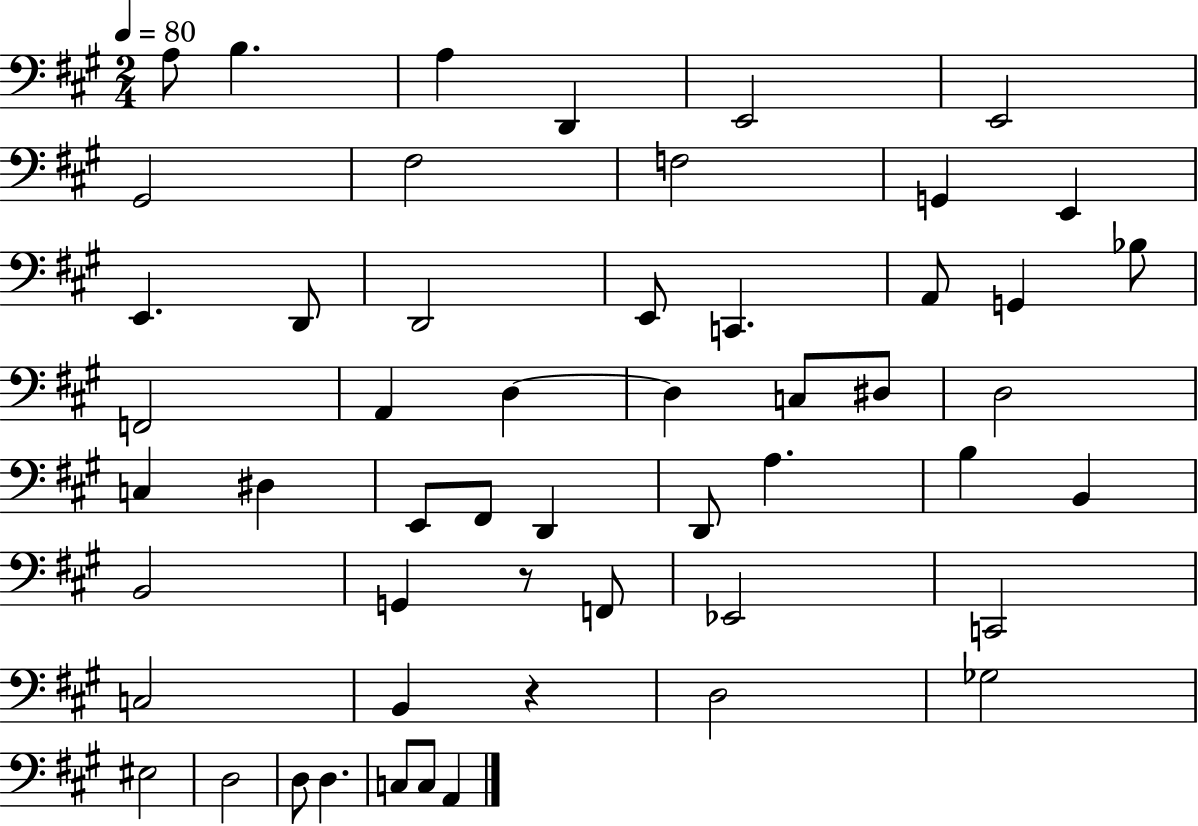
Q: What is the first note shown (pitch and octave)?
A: A3